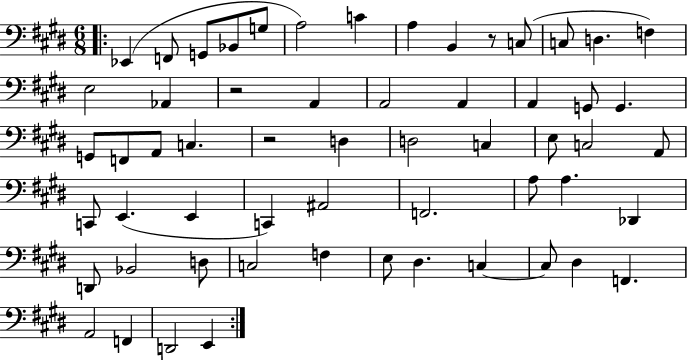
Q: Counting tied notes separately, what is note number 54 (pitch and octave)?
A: D2